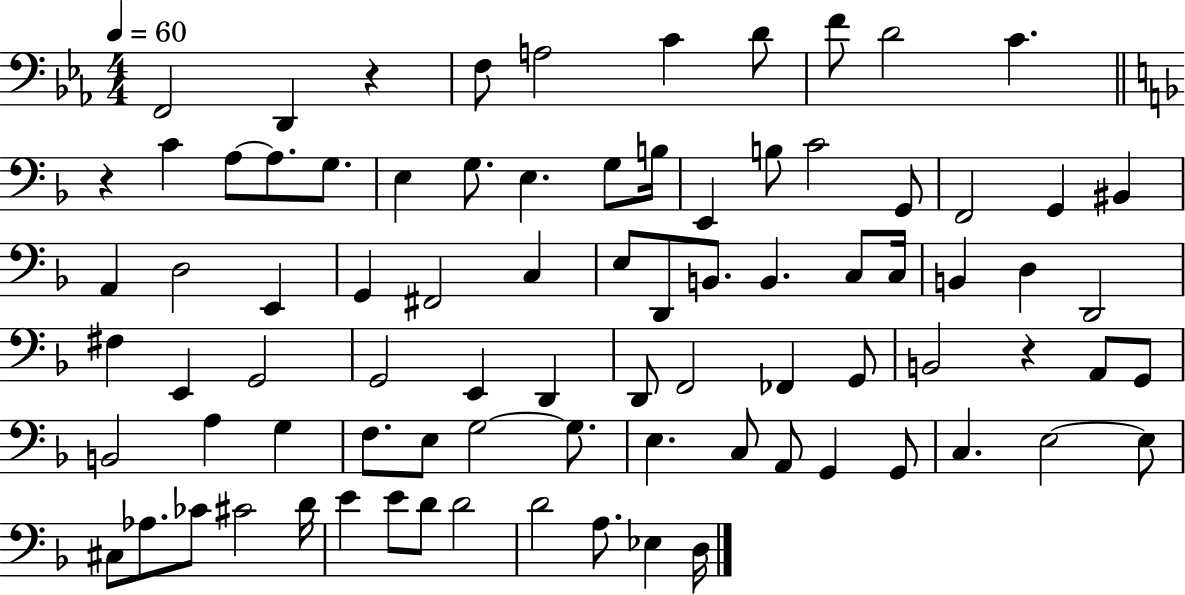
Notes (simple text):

F2/h D2/q R/q F3/e A3/h C4/q D4/e F4/e D4/h C4/q. R/q C4/q A3/e A3/e. G3/e. E3/q G3/e. E3/q. G3/e B3/s E2/q B3/e C4/h G2/e F2/h G2/q B#2/q A2/q D3/h E2/q G2/q F#2/h C3/q E3/e D2/e B2/e. B2/q. C3/e C3/s B2/q D3/q D2/h F#3/q E2/q G2/h G2/h E2/q D2/q D2/e F2/h Fb2/q G2/e B2/h R/q A2/e G2/e B2/h A3/q G3/q F3/e. E3/e G3/h G3/e. E3/q. C3/e A2/e G2/q G2/e C3/q. E3/h E3/e C#3/e Ab3/e. Cb4/e C#4/h D4/s E4/q E4/e D4/e D4/h D4/h A3/e. Eb3/q D3/s